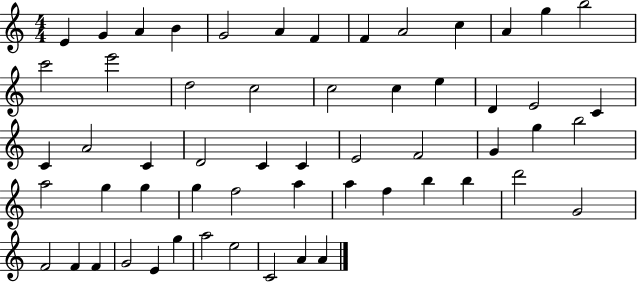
E4/q G4/q A4/q B4/q G4/h A4/q F4/q F4/q A4/h C5/q A4/q G5/q B5/h C6/h E6/h D5/h C5/h C5/h C5/q E5/q D4/q E4/h C4/q C4/q A4/h C4/q D4/h C4/q C4/q E4/h F4/h G4/q G5/q B5/h A5/h G5/q G5/q G5/q F5/h A5/q A5/q F5/q B5/q B5/q D6/h G4/h F4/h F4/q F4/q G4/h E4/q G5/q A5/h E5/h C4/h A4/q A4/q